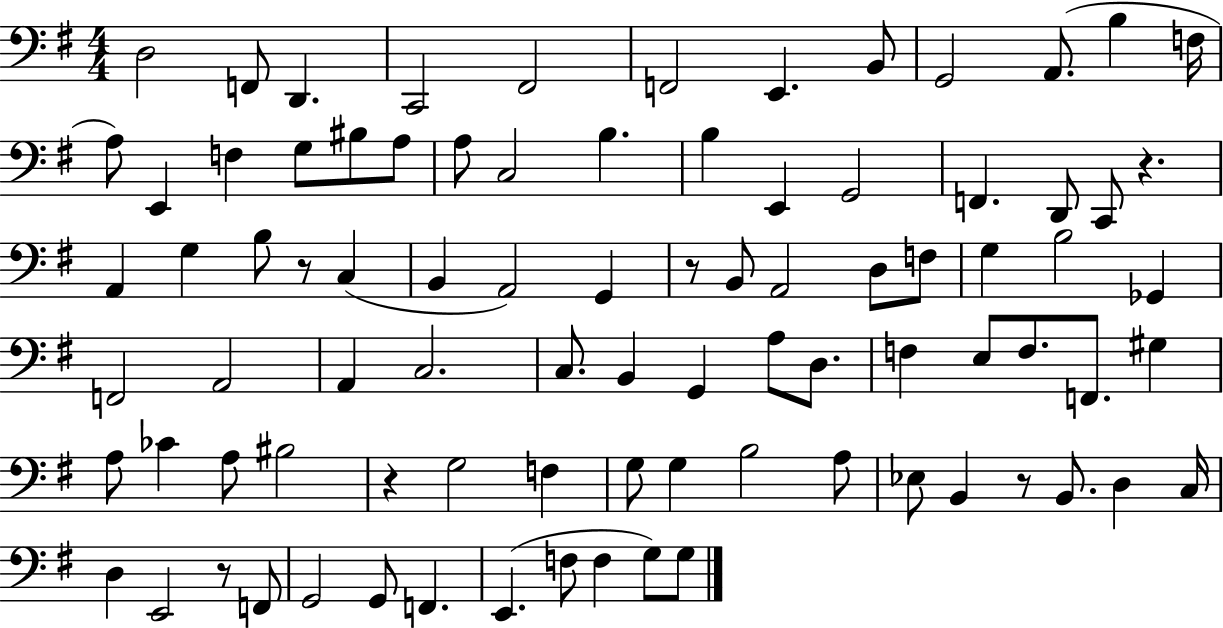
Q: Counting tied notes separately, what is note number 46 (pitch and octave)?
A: C3